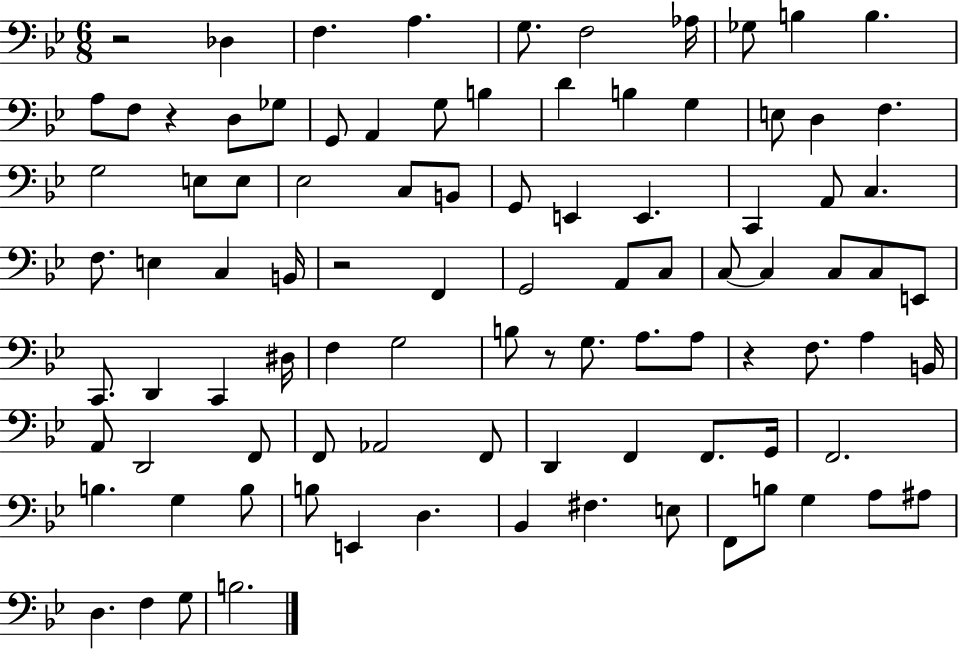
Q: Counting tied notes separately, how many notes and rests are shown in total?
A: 95